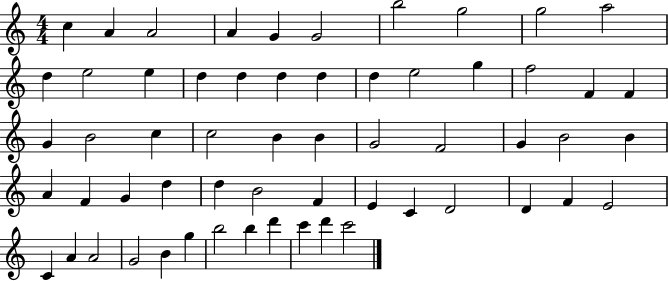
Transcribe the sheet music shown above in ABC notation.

X:1
T:
M:4/4
L:1/8
K:C
c2 A2 A4 | A2 G2 G4 | b4 g4 | g4 a4 |
d2 e4 e2 | d2 d2 d2 d2 | d2 e4 g2 | f4 F2 F2 |
G2 B4 c2 | c4 B2 B2 | G4 F4 | G2 B4 B2 |
A2 F2 G2 d2 | d2 B4 F2 | E2 C2 D4 | D2 F2 E4 |
C2 A2 A4 | G4 B2 g2 | b4 b2 d'2 | c'2 d'2 c'4 |]